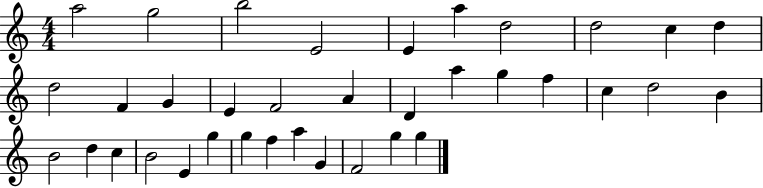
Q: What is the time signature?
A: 4/4